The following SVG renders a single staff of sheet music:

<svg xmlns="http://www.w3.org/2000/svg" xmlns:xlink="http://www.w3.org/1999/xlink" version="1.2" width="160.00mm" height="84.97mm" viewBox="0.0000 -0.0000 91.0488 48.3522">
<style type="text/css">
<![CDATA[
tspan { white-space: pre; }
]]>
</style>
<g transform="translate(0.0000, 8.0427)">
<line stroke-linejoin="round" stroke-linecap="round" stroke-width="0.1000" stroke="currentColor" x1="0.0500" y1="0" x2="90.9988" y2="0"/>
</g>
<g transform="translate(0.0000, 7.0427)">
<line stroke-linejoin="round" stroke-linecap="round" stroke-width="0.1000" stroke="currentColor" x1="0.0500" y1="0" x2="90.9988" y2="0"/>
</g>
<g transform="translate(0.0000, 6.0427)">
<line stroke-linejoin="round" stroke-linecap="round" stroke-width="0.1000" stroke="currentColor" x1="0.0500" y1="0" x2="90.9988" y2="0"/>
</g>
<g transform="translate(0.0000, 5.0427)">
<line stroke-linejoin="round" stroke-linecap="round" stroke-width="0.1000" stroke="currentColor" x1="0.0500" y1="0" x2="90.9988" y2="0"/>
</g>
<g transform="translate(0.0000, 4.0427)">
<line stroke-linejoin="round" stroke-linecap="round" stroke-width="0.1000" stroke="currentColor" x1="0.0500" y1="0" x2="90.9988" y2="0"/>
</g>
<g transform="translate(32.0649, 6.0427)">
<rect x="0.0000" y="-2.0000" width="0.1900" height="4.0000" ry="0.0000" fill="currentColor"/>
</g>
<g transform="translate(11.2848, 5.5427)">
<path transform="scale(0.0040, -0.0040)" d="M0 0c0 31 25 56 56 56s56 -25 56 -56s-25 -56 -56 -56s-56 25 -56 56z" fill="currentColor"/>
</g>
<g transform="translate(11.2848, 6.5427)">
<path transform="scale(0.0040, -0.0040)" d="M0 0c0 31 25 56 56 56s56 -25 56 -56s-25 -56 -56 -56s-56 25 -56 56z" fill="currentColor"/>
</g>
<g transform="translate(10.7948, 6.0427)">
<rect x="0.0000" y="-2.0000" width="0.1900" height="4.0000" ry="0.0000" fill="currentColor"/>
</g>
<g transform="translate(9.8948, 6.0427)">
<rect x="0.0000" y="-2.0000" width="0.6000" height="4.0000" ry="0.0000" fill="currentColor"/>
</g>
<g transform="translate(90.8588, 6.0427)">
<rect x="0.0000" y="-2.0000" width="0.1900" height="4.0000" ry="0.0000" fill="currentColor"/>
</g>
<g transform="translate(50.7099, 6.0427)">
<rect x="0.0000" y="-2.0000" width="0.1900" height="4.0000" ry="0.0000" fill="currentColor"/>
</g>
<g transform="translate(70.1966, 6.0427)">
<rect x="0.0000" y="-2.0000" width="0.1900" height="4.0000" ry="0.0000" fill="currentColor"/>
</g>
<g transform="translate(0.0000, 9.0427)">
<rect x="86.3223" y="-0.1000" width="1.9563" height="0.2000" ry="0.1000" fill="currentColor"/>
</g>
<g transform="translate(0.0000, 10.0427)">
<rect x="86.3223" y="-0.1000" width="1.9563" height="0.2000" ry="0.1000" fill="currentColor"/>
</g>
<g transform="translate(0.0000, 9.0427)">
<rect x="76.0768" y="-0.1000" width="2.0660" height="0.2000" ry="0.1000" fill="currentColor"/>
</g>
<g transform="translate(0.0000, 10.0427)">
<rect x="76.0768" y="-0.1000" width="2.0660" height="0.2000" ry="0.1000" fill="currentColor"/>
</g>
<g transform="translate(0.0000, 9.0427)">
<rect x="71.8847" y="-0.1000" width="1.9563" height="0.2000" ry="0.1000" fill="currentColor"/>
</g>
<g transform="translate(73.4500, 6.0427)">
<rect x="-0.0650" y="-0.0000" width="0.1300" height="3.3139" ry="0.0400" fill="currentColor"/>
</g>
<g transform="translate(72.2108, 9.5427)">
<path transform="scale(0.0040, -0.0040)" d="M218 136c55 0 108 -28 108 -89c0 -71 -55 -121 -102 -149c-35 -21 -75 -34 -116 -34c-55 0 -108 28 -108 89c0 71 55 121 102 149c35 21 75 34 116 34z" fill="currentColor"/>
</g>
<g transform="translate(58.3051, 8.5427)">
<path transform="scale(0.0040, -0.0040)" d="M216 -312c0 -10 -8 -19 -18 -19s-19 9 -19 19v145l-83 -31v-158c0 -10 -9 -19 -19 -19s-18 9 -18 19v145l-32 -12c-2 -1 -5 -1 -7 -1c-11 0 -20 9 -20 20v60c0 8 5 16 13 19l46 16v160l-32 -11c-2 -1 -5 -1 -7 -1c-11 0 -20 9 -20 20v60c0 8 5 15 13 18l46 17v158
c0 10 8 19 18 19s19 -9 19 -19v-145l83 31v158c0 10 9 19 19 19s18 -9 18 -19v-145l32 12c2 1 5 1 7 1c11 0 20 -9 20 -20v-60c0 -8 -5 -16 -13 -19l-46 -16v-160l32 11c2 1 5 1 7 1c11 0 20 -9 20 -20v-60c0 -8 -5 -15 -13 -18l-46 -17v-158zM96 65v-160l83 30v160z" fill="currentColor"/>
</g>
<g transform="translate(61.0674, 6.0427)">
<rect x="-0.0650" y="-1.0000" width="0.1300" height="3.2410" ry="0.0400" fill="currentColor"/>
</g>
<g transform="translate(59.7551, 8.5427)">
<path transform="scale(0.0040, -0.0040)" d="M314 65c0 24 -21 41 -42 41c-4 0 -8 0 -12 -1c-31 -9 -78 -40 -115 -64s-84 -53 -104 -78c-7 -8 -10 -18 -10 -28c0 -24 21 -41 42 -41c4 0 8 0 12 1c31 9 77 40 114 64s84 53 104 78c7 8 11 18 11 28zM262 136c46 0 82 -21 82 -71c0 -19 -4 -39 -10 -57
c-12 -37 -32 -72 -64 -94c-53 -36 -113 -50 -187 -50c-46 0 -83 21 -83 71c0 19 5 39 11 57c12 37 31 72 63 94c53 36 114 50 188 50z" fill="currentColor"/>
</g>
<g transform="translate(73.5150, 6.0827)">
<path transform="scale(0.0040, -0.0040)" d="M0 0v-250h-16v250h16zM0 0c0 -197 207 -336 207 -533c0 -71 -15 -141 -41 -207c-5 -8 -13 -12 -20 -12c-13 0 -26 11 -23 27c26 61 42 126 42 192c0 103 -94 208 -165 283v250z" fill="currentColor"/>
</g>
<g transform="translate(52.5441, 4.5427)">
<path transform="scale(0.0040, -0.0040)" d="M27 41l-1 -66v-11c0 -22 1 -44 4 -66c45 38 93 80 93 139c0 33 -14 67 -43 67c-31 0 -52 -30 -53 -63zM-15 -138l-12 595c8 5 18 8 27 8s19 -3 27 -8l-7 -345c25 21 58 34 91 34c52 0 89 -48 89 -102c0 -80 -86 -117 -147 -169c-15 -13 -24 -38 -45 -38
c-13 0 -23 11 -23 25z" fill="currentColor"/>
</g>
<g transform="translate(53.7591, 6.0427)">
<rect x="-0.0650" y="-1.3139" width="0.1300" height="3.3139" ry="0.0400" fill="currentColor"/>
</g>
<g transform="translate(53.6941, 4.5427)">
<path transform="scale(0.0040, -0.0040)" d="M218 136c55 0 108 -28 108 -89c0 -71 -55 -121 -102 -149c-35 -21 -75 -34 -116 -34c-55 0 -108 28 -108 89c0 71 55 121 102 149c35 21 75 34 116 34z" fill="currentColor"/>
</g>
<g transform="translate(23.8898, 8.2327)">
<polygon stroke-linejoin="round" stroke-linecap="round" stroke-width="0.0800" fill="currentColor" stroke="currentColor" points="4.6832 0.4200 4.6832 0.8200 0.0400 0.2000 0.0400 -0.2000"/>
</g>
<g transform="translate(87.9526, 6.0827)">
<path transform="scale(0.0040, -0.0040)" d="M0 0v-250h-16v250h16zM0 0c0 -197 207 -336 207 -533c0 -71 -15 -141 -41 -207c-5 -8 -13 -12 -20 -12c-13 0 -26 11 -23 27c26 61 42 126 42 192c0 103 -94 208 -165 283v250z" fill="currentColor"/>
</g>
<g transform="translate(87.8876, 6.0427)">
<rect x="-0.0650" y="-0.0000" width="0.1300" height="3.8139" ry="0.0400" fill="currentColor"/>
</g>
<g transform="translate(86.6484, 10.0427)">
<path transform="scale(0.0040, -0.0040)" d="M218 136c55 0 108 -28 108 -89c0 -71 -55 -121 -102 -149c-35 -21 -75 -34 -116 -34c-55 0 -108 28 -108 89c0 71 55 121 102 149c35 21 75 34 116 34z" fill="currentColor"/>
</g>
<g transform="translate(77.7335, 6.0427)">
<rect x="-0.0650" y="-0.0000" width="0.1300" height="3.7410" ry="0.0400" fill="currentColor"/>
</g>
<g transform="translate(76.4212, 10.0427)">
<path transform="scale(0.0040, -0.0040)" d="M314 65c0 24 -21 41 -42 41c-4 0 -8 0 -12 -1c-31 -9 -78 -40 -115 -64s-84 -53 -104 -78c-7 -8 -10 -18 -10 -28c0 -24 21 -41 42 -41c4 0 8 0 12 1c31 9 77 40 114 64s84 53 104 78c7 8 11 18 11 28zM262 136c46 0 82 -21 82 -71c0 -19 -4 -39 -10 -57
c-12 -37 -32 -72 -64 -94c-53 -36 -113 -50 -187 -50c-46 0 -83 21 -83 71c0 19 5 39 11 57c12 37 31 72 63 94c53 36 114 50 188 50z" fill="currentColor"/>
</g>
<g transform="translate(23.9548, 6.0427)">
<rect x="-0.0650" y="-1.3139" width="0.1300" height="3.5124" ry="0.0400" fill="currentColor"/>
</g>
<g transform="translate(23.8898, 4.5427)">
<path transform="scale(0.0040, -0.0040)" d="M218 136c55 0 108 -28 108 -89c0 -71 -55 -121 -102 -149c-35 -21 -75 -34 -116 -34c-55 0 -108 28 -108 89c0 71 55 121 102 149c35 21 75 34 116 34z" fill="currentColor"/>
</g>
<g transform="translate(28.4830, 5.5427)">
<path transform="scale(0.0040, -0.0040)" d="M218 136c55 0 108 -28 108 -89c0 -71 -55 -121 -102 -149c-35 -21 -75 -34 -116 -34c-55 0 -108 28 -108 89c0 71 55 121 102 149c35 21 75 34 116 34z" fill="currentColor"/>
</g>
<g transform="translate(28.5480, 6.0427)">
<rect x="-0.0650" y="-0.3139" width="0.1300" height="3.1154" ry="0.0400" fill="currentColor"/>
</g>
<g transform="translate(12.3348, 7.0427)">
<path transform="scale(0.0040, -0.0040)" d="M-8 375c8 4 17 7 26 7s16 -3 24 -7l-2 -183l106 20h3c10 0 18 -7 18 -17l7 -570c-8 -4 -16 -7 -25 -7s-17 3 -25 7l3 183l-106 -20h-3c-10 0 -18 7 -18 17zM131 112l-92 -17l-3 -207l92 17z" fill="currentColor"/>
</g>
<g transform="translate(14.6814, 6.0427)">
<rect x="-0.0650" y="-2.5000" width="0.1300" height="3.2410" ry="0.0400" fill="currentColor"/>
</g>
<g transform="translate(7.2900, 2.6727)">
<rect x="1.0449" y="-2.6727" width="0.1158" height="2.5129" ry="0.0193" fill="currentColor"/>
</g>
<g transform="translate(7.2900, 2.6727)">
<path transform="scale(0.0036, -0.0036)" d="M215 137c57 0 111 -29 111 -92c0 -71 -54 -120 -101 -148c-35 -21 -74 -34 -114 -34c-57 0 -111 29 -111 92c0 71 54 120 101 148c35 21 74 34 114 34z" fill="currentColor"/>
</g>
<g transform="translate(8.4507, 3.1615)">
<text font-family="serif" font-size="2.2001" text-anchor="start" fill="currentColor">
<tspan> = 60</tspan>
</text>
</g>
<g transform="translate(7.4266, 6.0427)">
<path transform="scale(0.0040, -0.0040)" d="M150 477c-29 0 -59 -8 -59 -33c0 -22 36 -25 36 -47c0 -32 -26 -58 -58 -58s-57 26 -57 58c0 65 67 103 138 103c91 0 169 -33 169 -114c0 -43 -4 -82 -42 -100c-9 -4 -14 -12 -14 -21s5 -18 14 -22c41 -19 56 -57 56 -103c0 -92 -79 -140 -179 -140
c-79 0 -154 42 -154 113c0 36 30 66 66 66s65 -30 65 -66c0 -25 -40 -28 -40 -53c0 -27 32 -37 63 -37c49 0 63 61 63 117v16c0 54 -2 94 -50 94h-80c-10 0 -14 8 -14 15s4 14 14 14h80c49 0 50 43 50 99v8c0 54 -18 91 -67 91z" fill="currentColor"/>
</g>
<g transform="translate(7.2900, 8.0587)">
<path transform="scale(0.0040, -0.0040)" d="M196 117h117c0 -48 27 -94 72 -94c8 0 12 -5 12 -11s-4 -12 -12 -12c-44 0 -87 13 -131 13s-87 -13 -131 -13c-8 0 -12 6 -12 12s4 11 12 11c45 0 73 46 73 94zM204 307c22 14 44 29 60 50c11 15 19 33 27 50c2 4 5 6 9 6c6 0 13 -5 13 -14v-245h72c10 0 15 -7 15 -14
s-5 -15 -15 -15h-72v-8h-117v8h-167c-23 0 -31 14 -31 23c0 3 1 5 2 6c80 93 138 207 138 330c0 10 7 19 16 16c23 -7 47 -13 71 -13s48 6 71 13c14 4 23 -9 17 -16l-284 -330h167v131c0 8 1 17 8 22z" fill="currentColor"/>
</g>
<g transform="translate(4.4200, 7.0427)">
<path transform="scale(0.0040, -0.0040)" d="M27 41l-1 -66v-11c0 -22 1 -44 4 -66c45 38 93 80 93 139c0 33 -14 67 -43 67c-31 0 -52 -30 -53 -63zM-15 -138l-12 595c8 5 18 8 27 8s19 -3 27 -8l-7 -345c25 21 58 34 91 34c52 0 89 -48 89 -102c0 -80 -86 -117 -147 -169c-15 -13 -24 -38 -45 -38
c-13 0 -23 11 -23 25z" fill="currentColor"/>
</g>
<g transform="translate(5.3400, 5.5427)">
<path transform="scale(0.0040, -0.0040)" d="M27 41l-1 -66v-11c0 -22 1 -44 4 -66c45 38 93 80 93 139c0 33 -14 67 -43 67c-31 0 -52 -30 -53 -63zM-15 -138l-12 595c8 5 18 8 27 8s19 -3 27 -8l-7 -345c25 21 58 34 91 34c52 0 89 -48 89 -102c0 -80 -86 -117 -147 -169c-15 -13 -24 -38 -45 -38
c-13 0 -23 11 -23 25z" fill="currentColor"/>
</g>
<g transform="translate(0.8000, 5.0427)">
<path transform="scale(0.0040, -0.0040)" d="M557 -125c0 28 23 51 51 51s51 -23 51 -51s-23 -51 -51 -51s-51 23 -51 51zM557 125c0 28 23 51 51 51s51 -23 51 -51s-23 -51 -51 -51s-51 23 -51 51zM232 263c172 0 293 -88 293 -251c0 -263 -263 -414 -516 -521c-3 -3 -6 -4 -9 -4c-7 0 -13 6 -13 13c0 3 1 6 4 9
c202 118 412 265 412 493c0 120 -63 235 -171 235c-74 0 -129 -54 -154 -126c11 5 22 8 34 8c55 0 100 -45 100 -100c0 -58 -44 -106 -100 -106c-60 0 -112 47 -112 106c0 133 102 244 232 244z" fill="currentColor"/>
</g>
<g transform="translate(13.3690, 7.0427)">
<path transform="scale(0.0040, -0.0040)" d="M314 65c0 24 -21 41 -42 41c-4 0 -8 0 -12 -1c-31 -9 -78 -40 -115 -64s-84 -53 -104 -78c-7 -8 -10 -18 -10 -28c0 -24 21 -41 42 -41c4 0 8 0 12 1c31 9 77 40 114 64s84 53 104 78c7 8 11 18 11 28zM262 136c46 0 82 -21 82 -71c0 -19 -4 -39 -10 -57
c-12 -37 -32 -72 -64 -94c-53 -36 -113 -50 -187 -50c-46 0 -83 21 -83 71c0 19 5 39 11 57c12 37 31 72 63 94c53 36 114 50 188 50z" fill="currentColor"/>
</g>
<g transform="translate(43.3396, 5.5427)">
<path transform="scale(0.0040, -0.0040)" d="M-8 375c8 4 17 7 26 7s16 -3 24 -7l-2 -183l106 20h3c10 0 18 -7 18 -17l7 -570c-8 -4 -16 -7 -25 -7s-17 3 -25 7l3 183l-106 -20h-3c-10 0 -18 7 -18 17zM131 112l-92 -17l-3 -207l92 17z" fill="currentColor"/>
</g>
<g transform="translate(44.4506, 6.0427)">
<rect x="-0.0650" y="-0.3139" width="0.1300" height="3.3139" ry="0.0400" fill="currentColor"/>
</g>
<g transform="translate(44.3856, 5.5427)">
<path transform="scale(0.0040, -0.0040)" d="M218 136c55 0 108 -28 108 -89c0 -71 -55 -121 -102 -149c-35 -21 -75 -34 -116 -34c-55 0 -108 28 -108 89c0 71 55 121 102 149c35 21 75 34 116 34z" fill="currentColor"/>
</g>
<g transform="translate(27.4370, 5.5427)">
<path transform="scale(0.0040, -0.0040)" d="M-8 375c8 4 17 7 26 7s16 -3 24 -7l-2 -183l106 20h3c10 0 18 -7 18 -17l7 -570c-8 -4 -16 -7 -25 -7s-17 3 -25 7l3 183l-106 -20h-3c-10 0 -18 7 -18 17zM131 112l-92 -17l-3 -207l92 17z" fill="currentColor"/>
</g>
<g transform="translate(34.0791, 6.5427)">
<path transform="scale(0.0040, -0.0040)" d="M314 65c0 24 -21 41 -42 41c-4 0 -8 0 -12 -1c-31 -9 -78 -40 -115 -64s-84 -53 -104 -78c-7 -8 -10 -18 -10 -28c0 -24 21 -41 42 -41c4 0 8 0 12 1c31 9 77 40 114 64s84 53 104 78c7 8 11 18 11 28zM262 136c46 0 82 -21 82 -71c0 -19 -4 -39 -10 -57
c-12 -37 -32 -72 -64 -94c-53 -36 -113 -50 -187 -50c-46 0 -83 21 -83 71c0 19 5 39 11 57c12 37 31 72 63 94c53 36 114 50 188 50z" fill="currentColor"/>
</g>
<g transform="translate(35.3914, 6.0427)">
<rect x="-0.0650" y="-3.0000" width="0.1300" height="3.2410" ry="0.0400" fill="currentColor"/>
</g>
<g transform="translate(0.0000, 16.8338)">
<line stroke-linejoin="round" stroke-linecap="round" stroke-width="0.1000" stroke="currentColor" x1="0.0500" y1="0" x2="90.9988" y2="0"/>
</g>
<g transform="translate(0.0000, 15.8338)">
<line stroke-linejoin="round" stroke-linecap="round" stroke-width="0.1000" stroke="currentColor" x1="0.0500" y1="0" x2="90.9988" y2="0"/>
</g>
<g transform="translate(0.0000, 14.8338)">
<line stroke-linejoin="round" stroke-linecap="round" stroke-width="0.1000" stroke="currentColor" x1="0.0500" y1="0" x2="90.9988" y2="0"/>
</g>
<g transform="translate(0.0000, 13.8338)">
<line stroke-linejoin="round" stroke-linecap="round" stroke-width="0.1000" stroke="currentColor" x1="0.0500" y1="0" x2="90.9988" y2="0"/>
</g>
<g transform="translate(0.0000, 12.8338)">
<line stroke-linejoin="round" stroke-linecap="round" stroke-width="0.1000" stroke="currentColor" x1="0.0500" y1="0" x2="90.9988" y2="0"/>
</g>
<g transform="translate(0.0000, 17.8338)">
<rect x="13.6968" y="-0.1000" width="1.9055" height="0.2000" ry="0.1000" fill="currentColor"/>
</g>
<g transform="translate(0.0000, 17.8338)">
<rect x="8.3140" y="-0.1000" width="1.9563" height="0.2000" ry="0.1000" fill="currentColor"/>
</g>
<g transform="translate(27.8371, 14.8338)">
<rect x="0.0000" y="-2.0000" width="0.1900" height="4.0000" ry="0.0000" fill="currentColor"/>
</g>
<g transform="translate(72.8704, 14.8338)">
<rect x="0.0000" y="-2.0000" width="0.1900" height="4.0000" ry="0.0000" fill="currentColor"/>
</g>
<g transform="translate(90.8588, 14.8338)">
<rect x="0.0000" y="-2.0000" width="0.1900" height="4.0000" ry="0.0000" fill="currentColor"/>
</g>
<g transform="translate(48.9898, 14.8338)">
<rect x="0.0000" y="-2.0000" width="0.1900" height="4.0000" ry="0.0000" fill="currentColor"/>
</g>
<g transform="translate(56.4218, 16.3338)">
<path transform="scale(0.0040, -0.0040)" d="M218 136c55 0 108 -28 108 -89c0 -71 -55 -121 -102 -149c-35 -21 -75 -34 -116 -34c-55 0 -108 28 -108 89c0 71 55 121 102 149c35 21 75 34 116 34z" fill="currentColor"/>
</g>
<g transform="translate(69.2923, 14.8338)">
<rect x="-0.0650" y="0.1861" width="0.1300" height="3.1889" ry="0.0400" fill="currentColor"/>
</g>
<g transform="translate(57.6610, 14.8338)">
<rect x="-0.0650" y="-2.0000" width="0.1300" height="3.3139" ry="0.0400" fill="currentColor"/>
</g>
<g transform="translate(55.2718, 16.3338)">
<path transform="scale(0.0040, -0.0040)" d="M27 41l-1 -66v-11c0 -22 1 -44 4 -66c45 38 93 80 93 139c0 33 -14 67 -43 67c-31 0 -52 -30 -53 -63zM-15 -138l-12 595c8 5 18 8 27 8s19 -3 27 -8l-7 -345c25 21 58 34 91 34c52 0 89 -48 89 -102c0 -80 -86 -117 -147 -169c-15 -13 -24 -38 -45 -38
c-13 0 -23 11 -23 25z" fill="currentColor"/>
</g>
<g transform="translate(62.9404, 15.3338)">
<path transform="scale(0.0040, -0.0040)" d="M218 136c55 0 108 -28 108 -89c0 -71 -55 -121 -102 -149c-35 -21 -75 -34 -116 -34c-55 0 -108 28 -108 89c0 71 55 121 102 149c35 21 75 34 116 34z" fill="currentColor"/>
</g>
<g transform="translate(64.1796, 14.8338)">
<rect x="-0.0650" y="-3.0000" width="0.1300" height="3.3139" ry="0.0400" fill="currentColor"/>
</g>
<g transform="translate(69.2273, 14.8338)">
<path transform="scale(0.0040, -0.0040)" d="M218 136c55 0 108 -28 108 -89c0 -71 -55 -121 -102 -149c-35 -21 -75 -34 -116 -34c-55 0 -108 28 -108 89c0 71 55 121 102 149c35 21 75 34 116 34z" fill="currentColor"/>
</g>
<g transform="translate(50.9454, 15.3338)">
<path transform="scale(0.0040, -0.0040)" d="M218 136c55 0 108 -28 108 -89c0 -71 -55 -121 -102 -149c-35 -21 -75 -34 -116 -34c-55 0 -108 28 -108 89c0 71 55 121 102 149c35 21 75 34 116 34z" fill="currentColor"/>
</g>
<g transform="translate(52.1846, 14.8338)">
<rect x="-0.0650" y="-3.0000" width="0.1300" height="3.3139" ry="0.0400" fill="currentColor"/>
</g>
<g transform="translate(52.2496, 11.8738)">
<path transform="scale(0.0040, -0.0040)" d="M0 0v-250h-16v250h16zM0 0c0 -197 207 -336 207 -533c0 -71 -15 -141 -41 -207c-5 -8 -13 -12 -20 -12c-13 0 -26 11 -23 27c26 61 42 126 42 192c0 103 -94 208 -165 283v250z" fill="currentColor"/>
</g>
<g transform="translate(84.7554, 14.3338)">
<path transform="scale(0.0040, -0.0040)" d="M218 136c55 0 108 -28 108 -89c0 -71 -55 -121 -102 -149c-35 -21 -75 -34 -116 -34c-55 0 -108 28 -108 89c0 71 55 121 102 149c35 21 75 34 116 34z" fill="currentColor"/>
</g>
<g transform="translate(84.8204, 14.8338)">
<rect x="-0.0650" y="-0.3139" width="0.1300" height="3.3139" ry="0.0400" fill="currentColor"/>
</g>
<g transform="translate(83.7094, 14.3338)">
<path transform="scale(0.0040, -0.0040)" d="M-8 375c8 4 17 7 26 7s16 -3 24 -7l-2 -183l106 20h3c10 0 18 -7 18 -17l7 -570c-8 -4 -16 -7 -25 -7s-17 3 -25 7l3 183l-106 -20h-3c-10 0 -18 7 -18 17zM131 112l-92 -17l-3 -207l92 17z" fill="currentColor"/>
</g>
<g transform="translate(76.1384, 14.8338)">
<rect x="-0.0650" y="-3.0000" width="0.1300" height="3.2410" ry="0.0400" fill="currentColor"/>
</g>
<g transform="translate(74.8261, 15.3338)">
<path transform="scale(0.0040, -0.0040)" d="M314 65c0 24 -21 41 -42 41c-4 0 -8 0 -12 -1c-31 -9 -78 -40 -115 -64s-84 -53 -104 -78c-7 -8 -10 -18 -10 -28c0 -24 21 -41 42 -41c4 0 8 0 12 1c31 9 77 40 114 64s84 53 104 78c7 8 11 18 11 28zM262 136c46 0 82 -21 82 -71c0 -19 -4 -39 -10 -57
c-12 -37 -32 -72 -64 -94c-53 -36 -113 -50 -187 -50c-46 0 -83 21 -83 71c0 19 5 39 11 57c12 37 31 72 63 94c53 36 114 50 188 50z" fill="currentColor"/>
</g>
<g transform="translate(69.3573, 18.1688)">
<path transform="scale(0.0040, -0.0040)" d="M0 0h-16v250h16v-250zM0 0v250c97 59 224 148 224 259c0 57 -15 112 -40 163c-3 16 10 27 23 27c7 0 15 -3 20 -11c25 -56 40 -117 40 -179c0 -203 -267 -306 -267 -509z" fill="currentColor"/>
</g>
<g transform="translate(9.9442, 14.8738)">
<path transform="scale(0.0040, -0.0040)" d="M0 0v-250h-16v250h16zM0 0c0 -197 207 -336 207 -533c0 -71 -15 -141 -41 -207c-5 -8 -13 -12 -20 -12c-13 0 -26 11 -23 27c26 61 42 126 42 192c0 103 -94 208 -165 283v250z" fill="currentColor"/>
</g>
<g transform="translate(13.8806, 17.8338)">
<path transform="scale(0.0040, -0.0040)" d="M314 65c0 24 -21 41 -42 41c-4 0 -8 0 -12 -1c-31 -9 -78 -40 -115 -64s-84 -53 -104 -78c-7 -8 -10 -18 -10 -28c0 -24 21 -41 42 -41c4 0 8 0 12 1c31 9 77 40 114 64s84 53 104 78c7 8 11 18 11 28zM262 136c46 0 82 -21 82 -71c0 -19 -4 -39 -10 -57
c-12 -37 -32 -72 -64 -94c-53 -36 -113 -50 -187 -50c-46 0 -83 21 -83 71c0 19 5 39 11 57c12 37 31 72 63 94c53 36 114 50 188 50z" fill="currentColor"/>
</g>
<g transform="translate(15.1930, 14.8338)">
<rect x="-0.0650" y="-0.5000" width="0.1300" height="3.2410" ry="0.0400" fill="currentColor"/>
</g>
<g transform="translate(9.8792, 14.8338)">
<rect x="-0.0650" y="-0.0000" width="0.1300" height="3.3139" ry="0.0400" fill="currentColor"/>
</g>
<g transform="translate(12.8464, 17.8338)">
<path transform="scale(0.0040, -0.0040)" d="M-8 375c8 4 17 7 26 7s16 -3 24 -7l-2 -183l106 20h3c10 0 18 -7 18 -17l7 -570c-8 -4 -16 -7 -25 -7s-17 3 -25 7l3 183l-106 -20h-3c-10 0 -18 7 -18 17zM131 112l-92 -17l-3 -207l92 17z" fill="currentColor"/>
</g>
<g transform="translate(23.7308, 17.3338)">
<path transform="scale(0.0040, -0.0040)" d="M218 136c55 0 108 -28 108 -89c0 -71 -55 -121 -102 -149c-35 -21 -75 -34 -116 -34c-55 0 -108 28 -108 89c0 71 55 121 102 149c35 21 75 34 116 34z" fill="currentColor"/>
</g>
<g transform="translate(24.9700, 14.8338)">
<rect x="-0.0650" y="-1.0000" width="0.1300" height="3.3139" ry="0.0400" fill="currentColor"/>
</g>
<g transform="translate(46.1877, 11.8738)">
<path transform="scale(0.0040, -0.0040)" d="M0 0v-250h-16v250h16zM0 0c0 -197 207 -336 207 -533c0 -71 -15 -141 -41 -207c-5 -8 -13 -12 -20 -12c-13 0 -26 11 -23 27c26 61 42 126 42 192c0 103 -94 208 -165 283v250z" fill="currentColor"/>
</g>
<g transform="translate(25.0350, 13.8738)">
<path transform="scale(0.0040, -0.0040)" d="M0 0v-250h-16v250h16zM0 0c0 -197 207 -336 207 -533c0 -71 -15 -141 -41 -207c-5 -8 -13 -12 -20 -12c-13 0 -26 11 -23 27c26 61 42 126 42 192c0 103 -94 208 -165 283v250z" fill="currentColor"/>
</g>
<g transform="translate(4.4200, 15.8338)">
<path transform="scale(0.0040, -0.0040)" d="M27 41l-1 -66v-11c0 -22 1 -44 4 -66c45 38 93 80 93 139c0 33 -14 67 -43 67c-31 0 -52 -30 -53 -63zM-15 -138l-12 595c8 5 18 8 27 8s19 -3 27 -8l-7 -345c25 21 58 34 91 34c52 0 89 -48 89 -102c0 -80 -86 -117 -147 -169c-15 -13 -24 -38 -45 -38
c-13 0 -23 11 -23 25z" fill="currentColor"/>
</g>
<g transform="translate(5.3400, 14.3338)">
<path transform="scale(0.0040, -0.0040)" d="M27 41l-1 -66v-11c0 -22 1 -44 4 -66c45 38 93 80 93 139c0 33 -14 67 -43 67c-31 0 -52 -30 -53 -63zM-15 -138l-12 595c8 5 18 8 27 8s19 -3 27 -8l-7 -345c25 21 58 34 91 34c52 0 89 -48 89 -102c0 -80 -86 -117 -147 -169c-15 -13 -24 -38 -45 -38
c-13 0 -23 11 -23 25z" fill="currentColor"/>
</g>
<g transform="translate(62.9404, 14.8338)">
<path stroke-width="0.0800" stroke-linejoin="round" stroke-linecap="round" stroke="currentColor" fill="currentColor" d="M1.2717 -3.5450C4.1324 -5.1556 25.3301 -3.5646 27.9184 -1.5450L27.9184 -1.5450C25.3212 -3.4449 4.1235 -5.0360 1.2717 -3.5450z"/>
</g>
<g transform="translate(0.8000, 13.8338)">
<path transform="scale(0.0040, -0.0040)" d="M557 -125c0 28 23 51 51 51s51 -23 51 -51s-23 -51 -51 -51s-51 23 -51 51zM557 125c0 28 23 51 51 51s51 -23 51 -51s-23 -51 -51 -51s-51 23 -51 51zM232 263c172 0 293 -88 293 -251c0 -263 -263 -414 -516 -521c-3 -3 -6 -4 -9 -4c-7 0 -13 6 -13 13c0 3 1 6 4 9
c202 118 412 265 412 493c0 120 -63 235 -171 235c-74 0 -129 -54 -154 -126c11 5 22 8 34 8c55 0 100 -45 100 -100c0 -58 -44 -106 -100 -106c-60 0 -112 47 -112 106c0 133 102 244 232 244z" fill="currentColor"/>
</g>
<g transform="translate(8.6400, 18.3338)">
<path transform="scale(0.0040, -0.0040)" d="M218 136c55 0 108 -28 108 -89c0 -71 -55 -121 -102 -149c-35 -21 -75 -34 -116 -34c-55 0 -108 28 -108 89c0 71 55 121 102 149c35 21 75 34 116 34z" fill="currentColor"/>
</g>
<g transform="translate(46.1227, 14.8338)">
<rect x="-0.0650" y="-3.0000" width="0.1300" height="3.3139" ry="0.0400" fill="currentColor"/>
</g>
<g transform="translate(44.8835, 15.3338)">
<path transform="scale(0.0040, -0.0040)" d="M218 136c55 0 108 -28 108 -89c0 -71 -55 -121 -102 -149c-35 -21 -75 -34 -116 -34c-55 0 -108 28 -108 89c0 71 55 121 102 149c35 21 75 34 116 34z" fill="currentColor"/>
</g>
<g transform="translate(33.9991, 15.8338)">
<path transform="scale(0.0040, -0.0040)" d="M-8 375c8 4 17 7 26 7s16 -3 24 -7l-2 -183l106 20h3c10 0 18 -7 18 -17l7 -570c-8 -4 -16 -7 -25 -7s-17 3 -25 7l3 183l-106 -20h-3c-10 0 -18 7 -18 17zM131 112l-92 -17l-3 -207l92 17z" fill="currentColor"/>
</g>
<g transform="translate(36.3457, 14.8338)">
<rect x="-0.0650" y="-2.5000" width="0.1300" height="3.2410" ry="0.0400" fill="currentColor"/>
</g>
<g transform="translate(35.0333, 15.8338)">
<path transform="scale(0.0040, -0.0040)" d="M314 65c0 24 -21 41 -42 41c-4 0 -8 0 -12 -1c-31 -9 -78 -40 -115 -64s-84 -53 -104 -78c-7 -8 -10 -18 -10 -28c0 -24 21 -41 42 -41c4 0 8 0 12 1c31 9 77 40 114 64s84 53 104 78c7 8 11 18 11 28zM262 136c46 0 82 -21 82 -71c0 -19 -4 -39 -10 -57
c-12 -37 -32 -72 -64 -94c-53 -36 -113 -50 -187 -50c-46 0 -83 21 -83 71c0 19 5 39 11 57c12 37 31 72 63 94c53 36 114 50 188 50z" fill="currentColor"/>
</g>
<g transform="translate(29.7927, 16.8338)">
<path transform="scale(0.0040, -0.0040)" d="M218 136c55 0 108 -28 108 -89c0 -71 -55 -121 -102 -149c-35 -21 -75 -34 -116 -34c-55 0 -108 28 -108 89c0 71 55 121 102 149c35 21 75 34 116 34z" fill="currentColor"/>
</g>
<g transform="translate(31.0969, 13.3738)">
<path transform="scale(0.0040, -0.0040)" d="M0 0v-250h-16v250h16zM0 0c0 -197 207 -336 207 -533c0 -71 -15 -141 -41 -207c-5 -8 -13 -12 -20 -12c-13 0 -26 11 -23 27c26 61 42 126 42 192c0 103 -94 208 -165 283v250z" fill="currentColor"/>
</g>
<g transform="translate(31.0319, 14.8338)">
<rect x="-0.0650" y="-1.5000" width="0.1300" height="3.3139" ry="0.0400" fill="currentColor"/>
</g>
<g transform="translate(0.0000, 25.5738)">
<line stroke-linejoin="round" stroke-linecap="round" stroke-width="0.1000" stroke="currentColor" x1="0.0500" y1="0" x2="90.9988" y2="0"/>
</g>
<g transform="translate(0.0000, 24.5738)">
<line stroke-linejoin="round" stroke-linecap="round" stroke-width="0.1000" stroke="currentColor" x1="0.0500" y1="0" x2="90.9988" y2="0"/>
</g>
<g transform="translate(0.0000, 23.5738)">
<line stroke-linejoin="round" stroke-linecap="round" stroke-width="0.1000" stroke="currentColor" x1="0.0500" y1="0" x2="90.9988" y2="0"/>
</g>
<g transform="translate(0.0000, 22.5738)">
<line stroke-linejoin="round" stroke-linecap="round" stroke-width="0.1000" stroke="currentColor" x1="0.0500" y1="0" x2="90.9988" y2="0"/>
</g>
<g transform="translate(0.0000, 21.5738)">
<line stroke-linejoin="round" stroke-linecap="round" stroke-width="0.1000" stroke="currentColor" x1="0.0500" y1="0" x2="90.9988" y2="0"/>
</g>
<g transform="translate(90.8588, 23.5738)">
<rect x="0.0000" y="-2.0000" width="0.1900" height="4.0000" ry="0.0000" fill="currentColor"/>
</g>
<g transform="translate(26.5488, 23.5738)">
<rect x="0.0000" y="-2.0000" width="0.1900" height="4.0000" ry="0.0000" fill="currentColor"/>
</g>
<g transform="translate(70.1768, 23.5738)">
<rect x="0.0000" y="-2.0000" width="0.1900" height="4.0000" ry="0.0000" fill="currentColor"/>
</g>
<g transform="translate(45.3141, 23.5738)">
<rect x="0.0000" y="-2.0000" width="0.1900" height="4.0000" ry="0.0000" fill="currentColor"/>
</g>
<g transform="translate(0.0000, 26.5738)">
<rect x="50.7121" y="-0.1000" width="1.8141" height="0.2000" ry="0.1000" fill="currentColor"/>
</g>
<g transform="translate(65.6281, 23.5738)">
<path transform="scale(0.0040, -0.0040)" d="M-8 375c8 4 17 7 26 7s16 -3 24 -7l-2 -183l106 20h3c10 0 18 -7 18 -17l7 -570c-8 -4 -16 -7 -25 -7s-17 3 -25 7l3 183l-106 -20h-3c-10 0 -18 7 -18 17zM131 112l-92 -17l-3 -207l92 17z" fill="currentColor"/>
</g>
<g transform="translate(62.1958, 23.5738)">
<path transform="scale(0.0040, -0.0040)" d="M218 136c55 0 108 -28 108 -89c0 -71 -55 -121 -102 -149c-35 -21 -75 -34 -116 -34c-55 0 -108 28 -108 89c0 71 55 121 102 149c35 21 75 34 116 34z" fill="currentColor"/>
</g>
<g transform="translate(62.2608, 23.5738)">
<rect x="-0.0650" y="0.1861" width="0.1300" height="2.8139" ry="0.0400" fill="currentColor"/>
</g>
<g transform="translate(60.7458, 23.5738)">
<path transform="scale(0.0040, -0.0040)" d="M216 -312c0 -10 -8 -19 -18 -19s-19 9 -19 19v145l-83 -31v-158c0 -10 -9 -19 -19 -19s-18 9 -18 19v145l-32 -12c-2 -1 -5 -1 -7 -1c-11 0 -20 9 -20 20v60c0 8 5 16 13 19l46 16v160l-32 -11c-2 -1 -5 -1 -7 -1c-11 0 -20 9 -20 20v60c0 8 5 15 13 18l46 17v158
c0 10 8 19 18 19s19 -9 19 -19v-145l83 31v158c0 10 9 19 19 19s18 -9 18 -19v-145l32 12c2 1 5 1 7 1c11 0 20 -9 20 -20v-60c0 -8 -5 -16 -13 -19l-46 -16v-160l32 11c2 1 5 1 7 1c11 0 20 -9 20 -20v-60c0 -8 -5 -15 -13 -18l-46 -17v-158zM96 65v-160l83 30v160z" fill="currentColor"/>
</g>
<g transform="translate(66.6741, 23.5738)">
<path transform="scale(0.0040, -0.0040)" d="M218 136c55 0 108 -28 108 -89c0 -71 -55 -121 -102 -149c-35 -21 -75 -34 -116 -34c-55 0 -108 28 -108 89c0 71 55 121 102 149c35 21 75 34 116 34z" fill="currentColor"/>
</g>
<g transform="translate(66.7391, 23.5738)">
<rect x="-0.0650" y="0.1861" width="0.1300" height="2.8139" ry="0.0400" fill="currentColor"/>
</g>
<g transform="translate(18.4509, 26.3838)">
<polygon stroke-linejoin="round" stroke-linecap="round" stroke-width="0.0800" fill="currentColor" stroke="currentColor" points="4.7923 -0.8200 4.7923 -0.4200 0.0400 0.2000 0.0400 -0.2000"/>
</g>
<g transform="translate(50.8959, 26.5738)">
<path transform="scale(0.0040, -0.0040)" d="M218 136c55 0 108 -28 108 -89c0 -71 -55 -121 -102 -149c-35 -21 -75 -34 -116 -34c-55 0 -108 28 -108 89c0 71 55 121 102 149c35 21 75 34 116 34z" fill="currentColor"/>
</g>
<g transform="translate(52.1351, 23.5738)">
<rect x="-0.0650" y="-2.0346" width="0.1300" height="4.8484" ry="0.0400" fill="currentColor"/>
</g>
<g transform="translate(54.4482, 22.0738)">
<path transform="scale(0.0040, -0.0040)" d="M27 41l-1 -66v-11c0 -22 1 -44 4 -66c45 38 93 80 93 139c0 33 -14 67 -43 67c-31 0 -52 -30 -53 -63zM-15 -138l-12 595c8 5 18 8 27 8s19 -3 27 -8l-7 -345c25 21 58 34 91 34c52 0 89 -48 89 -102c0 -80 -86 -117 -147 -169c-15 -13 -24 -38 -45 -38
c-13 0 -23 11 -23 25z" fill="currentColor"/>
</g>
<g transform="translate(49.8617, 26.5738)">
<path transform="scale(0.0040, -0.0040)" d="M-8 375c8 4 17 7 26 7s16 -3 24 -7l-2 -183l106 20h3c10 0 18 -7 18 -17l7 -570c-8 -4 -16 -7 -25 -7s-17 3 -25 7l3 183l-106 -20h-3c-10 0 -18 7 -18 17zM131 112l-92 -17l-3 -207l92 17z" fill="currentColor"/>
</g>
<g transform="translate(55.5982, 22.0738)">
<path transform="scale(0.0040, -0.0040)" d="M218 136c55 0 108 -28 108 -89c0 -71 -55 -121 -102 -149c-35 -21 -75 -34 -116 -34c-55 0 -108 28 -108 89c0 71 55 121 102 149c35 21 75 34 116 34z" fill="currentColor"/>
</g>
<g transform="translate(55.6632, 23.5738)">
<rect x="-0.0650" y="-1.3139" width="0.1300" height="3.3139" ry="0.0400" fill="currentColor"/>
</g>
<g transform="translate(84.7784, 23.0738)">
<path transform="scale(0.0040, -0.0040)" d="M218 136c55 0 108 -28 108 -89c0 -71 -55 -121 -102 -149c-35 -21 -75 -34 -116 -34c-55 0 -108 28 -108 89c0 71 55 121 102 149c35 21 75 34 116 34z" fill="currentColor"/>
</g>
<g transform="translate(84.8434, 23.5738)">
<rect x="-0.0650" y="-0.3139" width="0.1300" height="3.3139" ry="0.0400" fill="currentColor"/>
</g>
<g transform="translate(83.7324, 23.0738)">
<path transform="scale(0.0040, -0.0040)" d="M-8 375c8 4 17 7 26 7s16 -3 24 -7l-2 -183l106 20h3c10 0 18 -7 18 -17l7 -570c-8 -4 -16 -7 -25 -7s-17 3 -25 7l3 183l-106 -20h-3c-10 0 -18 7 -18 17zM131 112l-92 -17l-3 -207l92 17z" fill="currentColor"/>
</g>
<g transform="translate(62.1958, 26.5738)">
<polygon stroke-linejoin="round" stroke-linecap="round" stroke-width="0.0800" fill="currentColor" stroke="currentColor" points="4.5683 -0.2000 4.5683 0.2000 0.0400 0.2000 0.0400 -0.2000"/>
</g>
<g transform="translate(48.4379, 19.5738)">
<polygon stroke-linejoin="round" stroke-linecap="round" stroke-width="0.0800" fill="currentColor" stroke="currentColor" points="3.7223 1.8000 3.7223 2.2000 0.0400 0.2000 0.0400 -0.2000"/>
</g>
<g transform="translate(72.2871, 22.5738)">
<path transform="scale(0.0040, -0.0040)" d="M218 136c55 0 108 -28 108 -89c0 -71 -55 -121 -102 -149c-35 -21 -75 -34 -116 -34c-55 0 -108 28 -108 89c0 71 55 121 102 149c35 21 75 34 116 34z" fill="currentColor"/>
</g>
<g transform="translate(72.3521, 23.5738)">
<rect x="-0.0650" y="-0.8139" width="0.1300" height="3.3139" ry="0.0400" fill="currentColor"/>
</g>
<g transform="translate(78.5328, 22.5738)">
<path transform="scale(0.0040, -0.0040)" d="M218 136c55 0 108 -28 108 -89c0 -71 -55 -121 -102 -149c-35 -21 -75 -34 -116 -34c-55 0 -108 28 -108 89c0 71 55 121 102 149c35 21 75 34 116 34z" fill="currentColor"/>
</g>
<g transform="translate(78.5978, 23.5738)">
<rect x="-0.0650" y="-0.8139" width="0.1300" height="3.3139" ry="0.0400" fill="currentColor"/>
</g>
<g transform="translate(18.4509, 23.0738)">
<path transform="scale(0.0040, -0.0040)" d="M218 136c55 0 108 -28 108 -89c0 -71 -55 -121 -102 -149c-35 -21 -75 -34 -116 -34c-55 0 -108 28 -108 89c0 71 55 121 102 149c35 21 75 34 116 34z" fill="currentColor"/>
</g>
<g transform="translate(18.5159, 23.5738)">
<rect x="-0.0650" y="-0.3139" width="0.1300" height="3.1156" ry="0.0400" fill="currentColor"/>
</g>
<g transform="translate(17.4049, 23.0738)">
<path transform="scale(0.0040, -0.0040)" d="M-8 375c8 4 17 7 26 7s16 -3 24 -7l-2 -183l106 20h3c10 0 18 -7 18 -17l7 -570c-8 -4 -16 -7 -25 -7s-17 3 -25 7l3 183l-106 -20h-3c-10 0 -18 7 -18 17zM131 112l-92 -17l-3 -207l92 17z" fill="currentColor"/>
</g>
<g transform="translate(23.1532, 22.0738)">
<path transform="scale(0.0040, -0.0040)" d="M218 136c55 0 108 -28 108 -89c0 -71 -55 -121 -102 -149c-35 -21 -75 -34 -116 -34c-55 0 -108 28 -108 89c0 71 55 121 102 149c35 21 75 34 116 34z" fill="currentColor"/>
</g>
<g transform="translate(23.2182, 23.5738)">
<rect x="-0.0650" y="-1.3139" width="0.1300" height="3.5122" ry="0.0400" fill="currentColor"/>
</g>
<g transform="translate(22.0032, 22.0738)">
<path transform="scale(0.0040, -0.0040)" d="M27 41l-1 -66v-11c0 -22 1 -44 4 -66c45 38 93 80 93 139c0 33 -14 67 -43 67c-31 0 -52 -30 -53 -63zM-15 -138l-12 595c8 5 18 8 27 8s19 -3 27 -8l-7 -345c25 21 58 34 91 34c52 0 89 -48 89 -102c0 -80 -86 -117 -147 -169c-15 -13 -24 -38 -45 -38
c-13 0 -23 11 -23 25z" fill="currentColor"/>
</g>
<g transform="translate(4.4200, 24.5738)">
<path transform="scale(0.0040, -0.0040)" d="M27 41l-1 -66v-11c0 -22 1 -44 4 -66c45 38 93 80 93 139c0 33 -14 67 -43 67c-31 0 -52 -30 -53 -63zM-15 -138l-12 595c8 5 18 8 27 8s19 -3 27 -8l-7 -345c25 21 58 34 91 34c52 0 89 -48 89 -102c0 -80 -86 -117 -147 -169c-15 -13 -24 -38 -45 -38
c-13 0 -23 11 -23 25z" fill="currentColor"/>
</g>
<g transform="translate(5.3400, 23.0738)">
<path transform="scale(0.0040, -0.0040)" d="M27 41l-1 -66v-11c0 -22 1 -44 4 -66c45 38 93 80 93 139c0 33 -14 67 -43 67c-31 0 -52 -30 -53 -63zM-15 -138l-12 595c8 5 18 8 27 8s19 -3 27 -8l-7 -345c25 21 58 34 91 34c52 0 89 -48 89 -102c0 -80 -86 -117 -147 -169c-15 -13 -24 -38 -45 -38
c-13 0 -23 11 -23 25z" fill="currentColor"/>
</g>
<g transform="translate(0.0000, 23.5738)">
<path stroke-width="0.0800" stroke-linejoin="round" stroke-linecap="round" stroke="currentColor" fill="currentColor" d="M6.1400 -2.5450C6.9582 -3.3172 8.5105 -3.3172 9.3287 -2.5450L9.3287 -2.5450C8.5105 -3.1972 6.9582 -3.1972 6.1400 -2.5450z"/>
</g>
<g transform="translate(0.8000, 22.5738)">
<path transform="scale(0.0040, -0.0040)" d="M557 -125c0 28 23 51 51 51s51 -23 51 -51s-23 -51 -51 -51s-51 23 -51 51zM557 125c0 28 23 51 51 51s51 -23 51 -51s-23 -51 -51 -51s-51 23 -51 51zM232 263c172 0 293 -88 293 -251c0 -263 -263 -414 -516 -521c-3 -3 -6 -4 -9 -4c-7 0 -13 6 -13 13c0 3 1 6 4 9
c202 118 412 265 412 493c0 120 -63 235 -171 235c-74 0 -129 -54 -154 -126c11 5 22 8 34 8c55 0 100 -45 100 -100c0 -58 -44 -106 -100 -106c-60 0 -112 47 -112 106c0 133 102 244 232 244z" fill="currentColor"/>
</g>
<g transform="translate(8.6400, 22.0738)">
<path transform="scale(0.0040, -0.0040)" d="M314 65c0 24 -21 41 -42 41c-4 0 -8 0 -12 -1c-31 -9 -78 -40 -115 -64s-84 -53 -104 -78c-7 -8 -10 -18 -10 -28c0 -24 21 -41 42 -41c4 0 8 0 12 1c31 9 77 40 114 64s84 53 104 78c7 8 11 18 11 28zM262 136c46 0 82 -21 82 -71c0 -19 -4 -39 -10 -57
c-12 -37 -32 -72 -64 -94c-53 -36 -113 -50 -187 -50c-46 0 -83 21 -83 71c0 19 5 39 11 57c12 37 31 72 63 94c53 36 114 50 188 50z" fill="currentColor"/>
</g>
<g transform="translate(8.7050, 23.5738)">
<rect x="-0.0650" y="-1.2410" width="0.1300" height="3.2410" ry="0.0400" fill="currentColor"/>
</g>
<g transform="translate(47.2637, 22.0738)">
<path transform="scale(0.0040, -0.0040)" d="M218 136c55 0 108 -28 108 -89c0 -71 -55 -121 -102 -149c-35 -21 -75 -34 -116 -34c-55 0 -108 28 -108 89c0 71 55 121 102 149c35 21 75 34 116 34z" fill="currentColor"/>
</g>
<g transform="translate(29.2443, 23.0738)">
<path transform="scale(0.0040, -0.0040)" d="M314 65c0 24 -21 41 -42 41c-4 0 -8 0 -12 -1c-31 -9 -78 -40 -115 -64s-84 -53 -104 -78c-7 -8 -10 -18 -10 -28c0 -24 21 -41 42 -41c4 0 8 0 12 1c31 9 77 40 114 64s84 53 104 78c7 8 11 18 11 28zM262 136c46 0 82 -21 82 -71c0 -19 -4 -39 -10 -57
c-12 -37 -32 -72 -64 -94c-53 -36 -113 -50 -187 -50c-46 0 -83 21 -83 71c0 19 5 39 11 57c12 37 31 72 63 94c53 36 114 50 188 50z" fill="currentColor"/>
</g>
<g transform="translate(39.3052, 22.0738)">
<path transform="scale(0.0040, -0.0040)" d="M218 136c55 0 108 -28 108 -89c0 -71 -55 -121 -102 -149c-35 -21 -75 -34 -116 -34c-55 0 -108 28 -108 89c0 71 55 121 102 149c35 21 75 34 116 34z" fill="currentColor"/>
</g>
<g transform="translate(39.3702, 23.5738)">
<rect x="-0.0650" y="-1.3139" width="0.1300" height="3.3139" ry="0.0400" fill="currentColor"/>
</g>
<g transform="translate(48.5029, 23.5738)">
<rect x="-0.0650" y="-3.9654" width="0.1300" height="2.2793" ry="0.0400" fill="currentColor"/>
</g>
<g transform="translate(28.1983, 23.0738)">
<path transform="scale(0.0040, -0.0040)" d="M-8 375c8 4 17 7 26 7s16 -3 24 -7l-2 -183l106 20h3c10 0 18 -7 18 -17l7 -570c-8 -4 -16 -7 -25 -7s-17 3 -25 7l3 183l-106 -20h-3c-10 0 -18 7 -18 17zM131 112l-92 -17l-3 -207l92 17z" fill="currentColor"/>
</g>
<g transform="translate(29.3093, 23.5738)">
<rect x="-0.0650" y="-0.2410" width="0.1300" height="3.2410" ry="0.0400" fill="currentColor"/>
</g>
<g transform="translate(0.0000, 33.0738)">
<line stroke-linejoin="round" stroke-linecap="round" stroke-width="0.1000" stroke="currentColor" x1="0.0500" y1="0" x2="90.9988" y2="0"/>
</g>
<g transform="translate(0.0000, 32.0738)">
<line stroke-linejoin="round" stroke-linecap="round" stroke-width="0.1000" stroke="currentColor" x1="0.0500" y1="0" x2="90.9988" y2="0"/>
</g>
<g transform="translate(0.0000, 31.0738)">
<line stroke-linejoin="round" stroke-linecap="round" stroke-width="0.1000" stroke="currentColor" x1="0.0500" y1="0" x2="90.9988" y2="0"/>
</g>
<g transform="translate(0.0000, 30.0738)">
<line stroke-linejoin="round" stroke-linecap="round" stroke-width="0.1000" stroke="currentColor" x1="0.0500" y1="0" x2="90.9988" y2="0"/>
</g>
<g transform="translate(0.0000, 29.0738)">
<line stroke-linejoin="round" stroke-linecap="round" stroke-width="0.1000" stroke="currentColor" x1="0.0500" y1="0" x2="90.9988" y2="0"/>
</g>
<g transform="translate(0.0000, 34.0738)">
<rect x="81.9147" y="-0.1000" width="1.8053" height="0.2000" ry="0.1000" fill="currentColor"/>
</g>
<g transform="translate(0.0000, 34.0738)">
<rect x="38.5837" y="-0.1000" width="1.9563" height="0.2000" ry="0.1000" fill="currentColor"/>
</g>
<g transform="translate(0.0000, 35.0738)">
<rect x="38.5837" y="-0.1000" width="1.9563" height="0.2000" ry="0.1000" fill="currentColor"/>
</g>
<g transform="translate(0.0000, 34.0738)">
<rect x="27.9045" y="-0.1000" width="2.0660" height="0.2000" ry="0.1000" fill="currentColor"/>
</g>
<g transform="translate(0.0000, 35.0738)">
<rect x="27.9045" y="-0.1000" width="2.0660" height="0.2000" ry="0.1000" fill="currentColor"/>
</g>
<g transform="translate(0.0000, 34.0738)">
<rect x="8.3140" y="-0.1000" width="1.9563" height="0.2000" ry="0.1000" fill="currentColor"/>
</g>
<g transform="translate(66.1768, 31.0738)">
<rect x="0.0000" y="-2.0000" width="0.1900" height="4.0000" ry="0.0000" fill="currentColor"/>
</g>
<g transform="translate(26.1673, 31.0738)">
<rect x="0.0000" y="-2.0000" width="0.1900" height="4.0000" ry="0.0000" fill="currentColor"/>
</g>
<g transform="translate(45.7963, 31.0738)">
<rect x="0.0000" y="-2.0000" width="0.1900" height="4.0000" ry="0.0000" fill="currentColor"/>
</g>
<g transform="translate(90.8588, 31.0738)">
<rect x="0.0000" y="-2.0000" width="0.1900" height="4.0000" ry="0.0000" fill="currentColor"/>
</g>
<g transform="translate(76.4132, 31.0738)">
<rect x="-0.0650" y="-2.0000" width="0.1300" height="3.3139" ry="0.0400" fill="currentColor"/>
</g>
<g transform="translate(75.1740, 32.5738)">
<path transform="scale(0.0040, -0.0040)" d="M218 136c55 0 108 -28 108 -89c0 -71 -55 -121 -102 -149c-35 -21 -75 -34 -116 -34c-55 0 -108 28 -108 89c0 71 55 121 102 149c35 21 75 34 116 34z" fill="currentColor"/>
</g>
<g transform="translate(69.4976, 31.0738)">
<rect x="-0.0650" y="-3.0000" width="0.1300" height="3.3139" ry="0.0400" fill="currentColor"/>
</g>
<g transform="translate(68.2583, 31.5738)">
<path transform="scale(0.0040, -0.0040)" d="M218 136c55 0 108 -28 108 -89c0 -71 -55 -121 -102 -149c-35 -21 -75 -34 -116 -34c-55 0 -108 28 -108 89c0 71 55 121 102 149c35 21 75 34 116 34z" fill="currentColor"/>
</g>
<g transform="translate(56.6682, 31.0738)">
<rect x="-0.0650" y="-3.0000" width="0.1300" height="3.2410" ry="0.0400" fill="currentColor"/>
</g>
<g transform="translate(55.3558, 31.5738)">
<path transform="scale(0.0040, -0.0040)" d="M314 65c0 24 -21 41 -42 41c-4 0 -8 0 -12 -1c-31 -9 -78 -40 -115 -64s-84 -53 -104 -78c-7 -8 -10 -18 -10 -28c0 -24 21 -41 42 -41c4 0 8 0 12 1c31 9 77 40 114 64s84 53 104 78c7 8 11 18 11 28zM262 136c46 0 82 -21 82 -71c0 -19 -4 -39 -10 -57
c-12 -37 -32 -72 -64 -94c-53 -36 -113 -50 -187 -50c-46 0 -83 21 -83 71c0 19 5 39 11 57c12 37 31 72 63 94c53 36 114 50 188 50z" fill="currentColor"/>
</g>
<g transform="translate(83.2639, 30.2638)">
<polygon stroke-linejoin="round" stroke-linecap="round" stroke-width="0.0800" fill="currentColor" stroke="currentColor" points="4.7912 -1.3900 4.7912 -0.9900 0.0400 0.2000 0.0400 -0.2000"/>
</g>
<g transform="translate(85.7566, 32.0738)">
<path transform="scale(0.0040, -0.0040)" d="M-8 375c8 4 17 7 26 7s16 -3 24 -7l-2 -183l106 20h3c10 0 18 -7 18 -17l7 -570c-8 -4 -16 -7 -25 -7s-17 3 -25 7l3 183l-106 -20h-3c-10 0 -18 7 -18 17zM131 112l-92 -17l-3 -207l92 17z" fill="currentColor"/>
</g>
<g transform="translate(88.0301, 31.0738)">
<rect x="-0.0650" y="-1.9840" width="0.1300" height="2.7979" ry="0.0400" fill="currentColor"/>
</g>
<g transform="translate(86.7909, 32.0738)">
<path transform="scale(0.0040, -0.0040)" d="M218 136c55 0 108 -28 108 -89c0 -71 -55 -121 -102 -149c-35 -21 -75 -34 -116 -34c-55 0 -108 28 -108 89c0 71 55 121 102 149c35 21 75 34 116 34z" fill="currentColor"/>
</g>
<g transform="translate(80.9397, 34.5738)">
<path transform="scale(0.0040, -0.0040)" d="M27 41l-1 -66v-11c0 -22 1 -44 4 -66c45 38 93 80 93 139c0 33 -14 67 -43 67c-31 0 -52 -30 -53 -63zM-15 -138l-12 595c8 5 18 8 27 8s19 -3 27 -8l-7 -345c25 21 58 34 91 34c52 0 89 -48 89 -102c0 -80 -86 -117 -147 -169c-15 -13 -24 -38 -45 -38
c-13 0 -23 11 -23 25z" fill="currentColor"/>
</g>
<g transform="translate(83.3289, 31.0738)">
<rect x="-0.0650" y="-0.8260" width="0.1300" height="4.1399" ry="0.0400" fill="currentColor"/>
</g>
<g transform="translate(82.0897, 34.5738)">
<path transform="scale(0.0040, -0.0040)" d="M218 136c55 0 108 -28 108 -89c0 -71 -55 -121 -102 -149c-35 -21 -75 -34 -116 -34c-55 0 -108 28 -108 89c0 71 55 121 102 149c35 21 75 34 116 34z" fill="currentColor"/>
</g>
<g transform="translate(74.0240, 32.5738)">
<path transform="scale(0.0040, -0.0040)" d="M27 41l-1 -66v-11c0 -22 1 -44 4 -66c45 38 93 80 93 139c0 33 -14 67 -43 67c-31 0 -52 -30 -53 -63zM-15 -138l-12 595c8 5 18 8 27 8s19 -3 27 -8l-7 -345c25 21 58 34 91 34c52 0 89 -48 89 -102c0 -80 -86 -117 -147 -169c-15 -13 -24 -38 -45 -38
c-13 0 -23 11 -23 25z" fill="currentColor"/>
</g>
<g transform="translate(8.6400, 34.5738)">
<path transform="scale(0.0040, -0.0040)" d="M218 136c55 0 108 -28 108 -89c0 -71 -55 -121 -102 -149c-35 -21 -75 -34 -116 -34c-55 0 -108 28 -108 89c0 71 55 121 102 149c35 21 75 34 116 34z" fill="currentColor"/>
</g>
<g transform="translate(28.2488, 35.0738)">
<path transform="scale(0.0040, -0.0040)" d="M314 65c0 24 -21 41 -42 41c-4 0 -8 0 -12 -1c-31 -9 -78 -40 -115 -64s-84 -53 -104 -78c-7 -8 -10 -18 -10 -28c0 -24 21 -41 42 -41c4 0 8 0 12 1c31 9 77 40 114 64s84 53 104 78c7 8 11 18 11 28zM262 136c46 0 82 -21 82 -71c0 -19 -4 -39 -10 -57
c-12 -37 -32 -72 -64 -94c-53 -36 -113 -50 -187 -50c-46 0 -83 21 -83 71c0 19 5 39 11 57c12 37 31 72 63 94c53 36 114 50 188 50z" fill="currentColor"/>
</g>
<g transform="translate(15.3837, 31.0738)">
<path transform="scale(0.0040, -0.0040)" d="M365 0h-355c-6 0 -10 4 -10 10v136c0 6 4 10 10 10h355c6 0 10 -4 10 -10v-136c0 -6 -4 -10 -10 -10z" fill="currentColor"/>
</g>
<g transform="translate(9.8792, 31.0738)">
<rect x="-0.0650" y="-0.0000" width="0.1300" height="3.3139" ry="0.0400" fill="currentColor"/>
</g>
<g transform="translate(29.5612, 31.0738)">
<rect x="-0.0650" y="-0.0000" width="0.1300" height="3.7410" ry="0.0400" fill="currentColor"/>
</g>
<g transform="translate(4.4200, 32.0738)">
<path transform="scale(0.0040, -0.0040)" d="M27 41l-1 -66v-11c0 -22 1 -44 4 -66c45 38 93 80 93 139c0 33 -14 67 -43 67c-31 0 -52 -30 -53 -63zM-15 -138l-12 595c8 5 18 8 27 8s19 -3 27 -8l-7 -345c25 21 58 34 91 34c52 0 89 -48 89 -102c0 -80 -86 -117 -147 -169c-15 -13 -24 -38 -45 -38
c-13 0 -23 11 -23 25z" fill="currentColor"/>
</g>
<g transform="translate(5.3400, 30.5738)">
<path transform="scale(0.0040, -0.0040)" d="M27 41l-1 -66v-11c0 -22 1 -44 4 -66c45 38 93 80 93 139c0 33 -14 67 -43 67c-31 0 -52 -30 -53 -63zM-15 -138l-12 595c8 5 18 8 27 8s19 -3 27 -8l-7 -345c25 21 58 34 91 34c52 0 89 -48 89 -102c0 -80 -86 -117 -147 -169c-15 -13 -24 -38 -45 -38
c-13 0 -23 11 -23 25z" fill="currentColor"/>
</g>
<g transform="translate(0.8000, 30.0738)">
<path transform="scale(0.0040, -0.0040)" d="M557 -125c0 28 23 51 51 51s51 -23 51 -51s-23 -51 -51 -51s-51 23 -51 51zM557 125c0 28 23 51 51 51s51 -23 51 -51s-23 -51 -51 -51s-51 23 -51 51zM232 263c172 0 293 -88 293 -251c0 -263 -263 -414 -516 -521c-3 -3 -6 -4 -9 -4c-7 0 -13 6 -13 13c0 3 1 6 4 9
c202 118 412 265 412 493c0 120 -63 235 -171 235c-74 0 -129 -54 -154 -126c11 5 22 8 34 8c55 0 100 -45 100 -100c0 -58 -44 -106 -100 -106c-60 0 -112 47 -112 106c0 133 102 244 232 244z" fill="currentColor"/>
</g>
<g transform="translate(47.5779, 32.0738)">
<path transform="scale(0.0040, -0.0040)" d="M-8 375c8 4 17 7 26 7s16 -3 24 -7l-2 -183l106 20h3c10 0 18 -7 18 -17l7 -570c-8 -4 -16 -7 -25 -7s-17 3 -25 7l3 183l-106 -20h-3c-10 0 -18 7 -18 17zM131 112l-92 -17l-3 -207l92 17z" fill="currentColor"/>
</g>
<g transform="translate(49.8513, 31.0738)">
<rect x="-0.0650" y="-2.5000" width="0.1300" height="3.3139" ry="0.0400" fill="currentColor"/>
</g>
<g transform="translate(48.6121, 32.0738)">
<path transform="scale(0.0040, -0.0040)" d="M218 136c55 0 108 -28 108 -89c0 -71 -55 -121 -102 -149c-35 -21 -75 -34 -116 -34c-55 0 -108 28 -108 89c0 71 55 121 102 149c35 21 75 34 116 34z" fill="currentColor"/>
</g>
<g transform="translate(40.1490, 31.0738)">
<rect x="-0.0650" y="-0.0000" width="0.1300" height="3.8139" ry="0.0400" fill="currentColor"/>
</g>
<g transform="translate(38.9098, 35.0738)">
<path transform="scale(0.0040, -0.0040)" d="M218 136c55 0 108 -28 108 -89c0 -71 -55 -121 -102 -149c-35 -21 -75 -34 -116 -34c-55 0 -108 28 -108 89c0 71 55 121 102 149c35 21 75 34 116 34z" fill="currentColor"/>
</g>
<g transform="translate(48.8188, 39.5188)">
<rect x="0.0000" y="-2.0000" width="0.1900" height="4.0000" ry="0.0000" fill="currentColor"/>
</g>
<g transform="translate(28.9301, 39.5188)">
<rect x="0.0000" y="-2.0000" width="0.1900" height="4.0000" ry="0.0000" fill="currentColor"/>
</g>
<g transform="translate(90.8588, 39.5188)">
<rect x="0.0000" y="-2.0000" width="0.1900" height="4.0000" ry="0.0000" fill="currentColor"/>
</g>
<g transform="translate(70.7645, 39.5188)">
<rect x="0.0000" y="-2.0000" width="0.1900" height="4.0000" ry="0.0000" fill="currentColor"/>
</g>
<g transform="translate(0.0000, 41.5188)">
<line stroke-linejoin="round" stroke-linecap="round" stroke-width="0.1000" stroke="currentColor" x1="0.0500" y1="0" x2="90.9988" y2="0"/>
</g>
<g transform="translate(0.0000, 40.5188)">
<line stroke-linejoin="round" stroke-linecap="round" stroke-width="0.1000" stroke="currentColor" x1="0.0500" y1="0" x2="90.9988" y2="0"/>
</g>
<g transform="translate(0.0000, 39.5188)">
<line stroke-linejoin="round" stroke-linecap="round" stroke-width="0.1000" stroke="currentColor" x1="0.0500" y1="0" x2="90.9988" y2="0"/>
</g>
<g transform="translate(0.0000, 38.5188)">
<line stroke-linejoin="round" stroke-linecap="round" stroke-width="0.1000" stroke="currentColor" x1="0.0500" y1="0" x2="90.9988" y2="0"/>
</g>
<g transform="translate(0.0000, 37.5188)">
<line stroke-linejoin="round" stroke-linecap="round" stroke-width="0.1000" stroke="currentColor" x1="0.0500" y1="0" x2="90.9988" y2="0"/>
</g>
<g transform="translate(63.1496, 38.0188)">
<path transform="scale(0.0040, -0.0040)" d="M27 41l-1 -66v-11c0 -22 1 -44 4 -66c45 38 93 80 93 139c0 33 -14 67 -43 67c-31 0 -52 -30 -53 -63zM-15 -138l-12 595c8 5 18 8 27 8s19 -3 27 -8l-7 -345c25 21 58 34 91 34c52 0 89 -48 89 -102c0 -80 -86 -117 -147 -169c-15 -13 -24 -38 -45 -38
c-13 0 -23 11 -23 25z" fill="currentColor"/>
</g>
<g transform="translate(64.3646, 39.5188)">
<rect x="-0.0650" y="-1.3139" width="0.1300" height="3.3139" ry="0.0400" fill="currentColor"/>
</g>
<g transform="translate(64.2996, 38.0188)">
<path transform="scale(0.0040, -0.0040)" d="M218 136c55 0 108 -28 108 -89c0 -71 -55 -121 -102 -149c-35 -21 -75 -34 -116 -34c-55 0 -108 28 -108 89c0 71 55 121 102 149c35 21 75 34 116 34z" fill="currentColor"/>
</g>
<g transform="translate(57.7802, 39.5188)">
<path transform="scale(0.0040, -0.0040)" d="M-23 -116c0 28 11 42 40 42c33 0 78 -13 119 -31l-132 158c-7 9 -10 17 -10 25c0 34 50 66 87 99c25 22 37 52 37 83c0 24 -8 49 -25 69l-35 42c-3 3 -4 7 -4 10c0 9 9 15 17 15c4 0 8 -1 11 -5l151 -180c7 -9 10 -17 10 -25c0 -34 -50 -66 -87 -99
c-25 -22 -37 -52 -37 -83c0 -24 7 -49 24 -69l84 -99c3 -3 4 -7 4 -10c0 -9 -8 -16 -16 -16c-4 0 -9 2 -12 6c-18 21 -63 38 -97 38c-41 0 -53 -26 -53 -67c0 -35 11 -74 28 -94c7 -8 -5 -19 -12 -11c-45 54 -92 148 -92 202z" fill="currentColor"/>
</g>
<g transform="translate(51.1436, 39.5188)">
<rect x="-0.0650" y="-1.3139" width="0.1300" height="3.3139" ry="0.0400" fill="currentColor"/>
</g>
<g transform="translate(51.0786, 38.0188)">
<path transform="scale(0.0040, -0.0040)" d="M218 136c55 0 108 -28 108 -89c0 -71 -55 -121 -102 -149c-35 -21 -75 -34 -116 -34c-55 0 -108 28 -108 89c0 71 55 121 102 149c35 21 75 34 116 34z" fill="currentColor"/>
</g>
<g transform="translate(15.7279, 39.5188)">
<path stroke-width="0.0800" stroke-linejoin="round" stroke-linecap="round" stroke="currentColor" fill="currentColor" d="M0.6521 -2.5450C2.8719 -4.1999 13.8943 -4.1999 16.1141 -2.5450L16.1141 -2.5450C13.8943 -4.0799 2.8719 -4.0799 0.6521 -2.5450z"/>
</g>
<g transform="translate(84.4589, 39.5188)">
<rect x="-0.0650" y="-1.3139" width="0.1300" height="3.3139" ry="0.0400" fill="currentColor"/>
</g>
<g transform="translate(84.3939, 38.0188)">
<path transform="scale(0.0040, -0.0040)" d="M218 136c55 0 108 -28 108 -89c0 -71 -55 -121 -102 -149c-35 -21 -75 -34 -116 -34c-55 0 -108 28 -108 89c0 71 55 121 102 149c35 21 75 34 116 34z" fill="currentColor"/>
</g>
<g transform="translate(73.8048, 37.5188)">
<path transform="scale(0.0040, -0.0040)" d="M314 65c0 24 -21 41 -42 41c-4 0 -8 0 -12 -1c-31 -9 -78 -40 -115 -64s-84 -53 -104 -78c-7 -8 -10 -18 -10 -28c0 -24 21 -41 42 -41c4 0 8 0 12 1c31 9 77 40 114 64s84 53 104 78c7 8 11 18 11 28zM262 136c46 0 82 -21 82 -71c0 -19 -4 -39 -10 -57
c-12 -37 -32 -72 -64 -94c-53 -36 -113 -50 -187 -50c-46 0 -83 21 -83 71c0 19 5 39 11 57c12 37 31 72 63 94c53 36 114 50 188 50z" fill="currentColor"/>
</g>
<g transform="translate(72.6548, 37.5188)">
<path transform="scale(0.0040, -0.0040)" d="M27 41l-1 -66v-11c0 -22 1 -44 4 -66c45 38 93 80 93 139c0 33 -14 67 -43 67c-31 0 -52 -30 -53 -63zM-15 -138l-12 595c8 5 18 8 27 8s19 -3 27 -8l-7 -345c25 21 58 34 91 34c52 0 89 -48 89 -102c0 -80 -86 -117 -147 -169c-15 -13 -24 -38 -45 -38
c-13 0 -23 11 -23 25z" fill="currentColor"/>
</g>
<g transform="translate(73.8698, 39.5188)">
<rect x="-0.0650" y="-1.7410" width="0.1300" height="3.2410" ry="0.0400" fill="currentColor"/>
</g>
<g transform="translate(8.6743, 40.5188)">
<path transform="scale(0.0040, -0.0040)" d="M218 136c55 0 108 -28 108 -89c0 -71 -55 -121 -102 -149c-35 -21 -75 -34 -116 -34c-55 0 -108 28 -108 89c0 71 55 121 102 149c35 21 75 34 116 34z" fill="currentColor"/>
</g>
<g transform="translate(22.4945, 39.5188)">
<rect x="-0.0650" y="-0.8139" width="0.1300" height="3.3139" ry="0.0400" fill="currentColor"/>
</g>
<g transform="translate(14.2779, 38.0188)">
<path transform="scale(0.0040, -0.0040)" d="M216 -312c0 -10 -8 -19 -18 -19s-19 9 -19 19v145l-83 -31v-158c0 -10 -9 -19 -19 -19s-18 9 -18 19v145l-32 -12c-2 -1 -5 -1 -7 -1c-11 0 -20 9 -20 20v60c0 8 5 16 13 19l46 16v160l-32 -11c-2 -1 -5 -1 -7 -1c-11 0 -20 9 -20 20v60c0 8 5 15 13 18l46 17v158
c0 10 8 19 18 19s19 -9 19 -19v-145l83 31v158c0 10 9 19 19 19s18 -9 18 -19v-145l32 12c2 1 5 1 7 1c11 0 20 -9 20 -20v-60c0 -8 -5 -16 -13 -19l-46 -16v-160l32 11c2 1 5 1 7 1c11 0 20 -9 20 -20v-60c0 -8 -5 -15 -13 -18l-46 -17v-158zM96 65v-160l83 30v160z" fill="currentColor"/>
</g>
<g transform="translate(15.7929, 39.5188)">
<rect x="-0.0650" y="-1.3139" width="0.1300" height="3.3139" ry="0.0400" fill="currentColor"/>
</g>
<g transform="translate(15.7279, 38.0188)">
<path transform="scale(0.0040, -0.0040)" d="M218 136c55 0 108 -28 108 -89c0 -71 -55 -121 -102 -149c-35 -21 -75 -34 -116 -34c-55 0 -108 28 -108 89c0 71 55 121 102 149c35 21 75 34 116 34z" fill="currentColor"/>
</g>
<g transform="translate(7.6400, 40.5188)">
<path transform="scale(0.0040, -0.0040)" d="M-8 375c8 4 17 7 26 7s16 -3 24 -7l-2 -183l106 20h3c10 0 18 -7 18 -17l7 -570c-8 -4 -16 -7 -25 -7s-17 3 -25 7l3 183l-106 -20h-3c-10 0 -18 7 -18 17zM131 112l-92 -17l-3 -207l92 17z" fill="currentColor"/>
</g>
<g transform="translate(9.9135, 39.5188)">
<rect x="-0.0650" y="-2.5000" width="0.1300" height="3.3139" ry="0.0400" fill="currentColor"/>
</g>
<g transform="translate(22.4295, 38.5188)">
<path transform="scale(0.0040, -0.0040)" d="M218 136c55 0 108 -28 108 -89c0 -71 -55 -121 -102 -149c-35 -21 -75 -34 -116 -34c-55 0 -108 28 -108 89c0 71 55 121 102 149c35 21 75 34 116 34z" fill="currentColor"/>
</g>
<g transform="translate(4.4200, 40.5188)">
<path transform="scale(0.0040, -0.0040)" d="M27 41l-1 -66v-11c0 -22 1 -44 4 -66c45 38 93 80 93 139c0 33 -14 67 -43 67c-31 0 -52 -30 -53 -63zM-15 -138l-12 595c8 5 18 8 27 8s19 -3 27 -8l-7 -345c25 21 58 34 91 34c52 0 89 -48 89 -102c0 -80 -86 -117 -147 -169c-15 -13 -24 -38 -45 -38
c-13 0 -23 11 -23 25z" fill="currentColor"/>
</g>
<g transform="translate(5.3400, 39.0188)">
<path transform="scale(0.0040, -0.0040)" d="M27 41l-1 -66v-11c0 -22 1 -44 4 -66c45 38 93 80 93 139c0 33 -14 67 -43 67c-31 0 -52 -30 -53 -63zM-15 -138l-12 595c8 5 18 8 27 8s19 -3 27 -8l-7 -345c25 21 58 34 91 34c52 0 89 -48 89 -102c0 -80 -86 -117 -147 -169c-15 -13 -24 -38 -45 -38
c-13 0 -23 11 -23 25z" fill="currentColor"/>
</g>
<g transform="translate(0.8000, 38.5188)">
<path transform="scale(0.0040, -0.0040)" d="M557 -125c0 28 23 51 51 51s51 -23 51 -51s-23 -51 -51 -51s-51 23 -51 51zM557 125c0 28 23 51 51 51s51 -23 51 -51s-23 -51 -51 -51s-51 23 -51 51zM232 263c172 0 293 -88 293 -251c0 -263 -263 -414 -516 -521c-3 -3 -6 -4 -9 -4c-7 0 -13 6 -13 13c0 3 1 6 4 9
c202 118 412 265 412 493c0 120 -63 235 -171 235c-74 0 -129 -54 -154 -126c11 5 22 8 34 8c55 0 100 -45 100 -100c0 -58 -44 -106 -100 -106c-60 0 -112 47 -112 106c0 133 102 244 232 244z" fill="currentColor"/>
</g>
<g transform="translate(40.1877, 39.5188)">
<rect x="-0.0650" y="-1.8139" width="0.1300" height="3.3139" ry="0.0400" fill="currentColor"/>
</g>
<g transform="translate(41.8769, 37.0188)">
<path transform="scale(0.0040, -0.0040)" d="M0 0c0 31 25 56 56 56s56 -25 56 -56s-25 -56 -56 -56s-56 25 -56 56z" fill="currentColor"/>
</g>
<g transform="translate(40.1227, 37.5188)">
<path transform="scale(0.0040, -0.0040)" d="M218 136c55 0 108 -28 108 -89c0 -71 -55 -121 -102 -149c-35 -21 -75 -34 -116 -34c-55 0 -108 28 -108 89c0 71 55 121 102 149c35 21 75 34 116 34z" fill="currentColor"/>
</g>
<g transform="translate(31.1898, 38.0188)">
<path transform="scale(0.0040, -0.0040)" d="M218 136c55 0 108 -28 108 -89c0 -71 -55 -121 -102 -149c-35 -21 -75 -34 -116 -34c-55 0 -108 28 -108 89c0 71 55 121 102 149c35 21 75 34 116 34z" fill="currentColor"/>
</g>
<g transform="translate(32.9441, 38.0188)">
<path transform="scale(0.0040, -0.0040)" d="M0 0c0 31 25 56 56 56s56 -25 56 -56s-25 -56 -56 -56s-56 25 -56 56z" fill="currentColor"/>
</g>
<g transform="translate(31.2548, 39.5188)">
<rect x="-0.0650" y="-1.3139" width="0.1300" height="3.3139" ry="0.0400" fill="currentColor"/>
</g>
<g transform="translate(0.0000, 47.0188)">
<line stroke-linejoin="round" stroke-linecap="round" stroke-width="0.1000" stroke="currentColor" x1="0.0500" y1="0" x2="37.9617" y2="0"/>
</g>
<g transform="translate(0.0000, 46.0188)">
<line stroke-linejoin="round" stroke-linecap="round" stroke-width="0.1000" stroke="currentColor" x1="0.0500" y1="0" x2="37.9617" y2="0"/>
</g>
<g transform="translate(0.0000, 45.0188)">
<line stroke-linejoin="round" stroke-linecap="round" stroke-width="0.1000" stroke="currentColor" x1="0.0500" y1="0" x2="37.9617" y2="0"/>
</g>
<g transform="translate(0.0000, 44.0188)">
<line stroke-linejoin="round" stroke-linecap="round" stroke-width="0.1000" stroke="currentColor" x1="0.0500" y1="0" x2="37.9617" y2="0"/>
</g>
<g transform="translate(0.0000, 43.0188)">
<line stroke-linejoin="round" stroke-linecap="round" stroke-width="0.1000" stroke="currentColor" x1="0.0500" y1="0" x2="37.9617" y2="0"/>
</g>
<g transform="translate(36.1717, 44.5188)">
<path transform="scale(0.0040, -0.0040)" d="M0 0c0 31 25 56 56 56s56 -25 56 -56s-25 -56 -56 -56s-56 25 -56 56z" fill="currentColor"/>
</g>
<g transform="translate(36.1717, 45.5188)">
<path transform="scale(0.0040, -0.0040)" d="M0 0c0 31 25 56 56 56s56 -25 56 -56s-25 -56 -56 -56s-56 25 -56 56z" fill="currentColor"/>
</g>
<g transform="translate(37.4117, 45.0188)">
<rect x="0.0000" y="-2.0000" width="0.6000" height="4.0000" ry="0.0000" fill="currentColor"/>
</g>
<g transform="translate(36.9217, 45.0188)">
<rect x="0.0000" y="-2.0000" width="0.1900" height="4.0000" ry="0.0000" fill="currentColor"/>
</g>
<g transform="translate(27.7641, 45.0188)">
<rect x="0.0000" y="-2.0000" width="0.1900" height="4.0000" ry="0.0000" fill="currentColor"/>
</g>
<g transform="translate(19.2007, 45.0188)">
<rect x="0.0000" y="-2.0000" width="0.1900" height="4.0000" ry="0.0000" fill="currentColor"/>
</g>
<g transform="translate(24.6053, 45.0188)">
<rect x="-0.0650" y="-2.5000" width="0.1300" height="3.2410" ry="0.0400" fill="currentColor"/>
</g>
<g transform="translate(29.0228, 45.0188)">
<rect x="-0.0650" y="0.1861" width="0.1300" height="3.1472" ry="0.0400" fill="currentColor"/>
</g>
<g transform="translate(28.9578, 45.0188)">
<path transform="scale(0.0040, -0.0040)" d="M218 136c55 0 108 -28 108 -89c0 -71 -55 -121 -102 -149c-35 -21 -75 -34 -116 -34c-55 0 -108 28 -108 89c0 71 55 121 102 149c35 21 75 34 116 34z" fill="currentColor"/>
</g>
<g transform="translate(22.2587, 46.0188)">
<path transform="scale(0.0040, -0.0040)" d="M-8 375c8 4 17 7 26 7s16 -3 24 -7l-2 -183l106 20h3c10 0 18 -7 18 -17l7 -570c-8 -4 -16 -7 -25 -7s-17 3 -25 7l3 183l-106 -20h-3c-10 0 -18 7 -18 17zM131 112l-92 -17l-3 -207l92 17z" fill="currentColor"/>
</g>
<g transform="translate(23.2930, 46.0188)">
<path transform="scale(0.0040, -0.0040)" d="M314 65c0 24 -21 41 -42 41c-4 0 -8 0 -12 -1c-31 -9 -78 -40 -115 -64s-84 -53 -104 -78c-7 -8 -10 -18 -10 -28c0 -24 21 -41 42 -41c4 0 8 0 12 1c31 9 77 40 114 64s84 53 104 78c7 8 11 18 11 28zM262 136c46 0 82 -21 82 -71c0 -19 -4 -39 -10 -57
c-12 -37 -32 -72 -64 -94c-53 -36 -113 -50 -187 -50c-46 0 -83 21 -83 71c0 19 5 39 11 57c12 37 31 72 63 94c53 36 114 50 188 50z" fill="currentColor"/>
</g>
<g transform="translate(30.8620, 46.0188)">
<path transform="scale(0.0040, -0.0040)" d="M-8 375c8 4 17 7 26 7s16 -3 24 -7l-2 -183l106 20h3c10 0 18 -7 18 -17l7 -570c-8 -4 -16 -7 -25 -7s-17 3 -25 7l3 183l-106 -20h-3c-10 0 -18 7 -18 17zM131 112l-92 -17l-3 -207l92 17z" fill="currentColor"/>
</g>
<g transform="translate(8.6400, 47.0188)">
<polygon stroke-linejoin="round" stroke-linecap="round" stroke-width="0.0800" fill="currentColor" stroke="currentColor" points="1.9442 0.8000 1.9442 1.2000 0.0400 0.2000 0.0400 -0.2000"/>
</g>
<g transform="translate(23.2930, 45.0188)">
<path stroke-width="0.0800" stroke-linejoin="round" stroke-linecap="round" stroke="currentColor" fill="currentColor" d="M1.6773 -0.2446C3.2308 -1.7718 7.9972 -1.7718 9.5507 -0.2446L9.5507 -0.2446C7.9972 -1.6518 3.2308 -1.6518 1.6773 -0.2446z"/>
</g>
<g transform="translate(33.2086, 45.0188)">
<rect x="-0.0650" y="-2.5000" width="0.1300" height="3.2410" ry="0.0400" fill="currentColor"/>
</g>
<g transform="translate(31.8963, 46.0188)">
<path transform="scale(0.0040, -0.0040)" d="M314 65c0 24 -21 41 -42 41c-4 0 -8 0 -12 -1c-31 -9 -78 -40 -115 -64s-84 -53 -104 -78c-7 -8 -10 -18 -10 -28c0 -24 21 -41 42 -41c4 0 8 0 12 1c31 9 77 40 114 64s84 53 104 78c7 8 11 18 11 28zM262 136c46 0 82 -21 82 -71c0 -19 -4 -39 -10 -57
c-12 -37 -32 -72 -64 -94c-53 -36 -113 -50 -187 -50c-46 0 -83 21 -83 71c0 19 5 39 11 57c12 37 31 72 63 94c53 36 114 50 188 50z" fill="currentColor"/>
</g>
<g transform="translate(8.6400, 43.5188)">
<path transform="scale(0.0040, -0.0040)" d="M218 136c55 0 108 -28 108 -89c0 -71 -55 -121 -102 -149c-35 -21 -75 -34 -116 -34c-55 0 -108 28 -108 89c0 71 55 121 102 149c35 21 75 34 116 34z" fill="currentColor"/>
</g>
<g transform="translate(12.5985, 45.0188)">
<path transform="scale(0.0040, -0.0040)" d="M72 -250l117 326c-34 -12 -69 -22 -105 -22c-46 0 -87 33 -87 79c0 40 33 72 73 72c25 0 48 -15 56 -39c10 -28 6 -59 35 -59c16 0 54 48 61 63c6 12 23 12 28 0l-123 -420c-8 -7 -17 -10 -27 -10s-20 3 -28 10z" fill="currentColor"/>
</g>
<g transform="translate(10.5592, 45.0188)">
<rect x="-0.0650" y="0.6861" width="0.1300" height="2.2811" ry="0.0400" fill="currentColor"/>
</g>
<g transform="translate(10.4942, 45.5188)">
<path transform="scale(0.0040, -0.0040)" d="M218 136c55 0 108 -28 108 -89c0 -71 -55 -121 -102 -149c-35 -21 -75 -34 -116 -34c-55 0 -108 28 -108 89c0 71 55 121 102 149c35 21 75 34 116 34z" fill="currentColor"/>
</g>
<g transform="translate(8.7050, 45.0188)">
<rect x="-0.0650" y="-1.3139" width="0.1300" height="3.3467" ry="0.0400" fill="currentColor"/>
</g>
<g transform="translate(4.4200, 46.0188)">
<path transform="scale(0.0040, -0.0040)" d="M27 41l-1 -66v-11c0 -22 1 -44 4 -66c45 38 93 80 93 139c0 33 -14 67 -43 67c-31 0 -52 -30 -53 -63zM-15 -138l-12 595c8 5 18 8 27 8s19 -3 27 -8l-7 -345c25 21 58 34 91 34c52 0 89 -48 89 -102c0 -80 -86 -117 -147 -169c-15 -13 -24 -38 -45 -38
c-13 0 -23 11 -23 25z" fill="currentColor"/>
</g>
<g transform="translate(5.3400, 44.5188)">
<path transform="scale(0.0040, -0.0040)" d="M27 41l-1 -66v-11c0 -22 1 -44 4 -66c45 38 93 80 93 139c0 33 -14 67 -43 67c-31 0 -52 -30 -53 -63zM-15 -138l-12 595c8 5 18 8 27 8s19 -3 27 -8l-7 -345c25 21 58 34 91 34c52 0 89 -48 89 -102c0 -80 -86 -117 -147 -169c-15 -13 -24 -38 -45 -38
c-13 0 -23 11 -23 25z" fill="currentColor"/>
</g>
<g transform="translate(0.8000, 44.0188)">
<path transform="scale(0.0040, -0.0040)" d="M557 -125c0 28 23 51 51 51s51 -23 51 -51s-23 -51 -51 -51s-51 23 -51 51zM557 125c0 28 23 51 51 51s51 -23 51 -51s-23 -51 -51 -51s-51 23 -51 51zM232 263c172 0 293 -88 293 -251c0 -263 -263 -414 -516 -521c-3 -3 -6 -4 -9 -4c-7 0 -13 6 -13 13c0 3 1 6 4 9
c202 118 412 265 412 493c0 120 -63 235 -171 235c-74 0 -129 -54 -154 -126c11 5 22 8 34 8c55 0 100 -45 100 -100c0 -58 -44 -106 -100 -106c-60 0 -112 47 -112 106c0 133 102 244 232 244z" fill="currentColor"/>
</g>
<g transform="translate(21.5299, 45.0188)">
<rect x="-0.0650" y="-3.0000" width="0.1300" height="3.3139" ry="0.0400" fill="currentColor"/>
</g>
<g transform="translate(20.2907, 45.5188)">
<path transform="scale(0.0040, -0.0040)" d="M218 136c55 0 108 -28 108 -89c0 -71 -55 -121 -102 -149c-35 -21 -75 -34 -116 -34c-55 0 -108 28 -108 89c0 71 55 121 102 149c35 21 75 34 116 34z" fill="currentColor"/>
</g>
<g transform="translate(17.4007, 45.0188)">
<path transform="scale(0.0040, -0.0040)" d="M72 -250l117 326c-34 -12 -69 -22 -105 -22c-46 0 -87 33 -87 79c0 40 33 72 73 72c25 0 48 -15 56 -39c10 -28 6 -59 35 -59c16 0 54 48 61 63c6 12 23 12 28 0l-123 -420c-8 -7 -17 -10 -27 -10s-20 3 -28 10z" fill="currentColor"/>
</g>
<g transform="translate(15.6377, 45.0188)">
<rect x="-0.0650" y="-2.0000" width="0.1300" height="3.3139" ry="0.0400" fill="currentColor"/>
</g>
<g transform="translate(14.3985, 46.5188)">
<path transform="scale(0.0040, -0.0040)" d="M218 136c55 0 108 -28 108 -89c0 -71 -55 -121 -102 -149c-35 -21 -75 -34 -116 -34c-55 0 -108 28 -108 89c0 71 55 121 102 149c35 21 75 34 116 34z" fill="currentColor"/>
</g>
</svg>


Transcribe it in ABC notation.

X:1
T:
M:3/4
L:1/8
Q:1/4=60
K:Bb clef=bass
|: =B,,4 G, =E, | C,4 =E,2 | _G,2 ^F,,4 | D,, C,,4 C,, |
D,, =E,,4 F,, | G,, =B,,4 C, | C, _A,,2 (C,2 D, | C,4 =E,2 |
G,4) =E, _G, | =E,4 G,2 | G, =E,, _G,2 ^D, =D, | F,2 F,2 =E,2 |
D,,2 z4 | C,,4 C,,2 | =B,,2 C,4 | C,2 _A,,2 _D,, =B,, |
=B,,2 (^G,2 F,2 | G,3) A,3 | G,2 z2 _G,2 | _A,4 G,2 |
G, C, z A,,2 z | C,2 (=B,,4 | D,2 =B,,4) :|